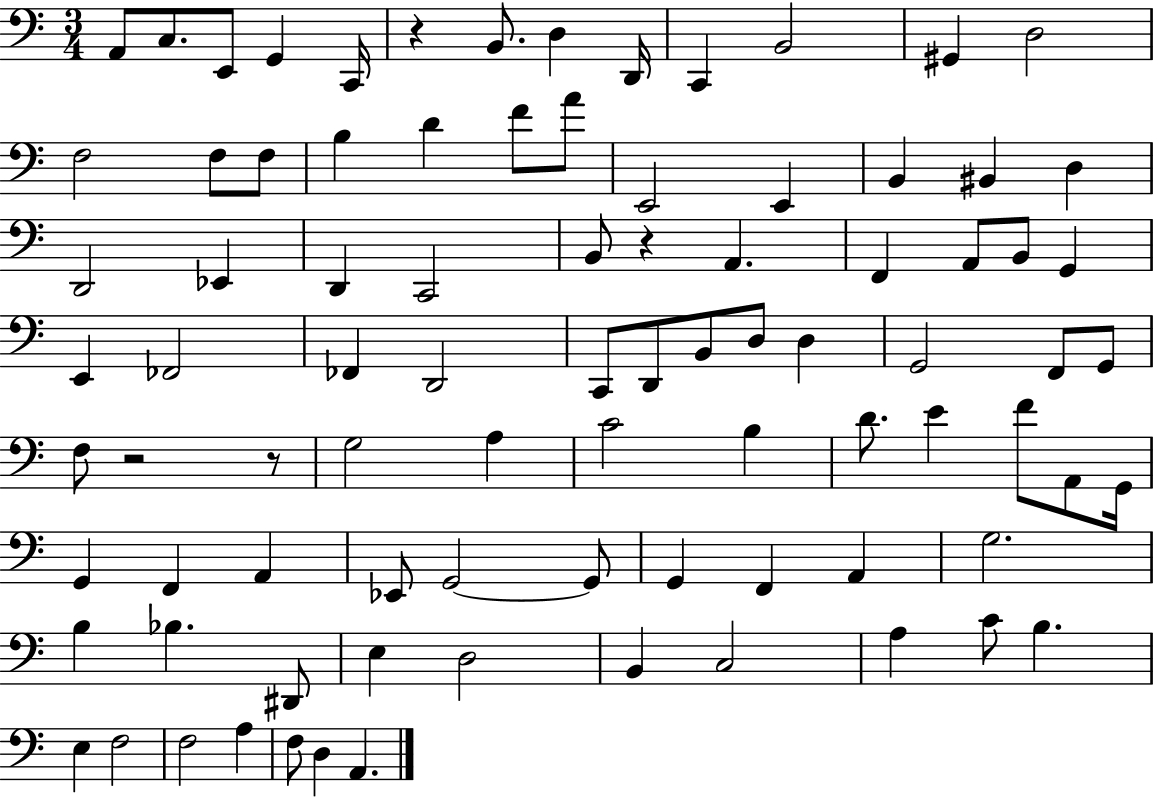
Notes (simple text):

A2/e C3/e. E2/e G2/q C2/s R/q B2/e. D3/q D2/s C2/q B2/h G#2/q D3/h F3/h F3/e F3/e B3/q D4/q F4/e A4/e E2/h E2/q B2/q B#2/q D3/q D2/h Eb2/q D2/q C2/h B2/e R/q A2/q. F2/q A2/e B2/e G2/q E2/q Fb2/h Fb2/q D2/h C2/e D2/e B2/e D3/e D3/q G2/h F2/e G2/e F3/e R/h R/e G3/h A3/q C4/h B3/q D4/e. E4/q F4/e A2/e G2/s G2/q F2/q A2/q Eb2/e G2/h G2/e G2/q F2/q A2/q G3/h. B3/q Bb3/q. D#2/e E3/q D3/h B2/q C3/h A3/q C4/e B3/q. E3/q F3/h F3/h A3/q F3/e D3/q A2/q.